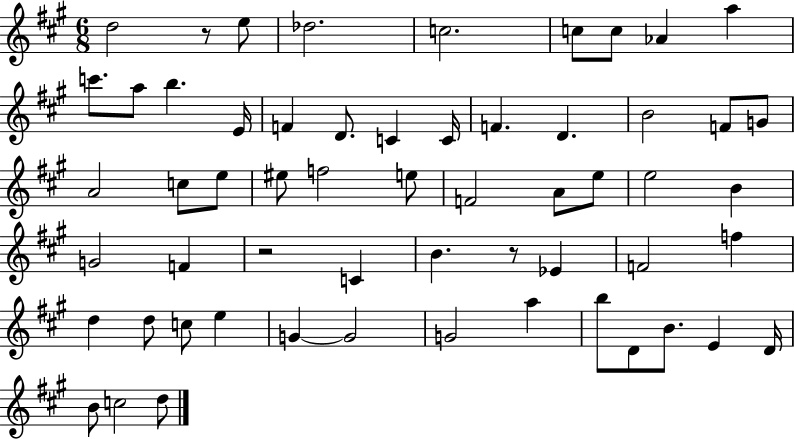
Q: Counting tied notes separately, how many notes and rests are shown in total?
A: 58